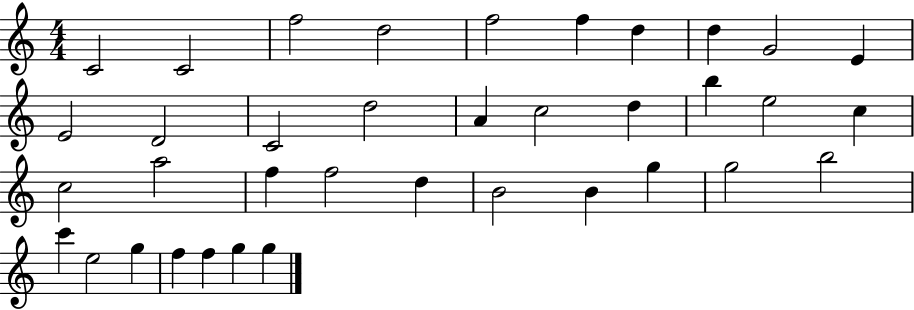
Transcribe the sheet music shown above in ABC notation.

X:1
T:
M:4/4
L:1/8
K:C
C4 C4 | f4 d4 | f4 f2 d2 | d2 G4 E2 |
E4 D4 | C4 d4 | A2 c4 d2 | b2 e4 c2 |
c4 a4 | f2 f4 d2 | B4 B2 g2 | g4 b4 |
c'2 e4 g2 | f2 f2 g2 g2 |]